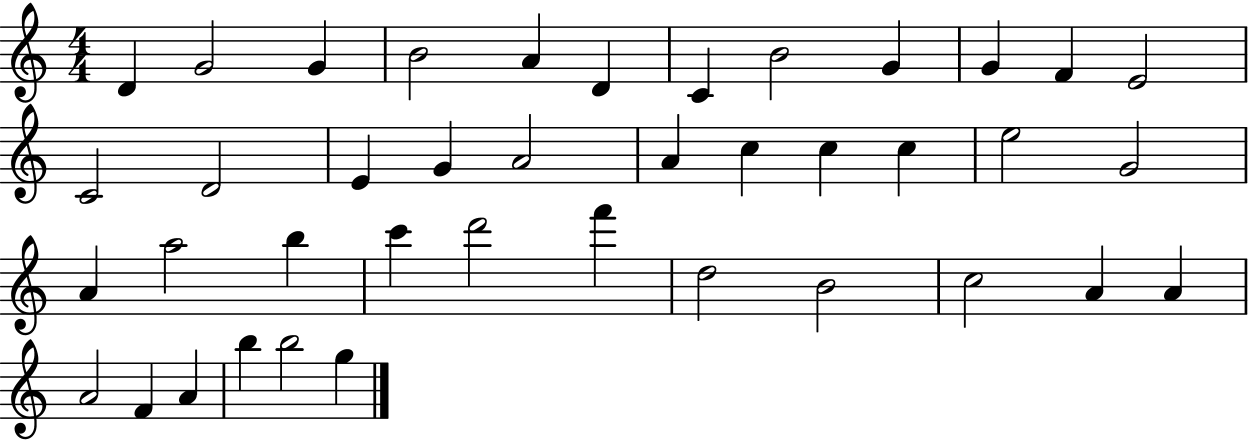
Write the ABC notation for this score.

X:1
T:
M:4/4
L:1/8
K:C
D2 G4 G2 | B4 A2 D2 | C2 B4 G2 | G2 F2 E4 |
C4 D4 | E2 G2 A4 | A2 c2 c2 c2 | e4 G4 |
A2 a4 b2 | c'2 d'4 f'2 | d4 B4 | c4 A2 A2 |
A4 F2 A2 | b2 b4 g2 |]